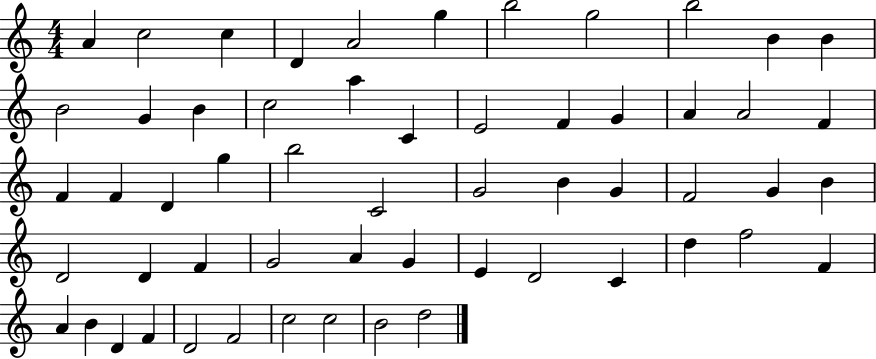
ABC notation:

X:1
T:
M:4/4
L:1/8
K:C
A2 c4 c2 | D2 A4 g2 | b4 g4 | b4 B2 B2 |
B4 G2 B2 | c4 a2 C2 | E4 F2 G2 | A2 A4 F2 |
F2 F2 D2 g2 | b4 C4 | G4 B2 G2 | F4 G2 B2 |
D4 D2 F2 | G4 A2 G2 | E2 D4 C2 | d2 f4 F2 |
A2 B2 D2 F2 | D4 F4 | c4 c4 | B4 d4 |]